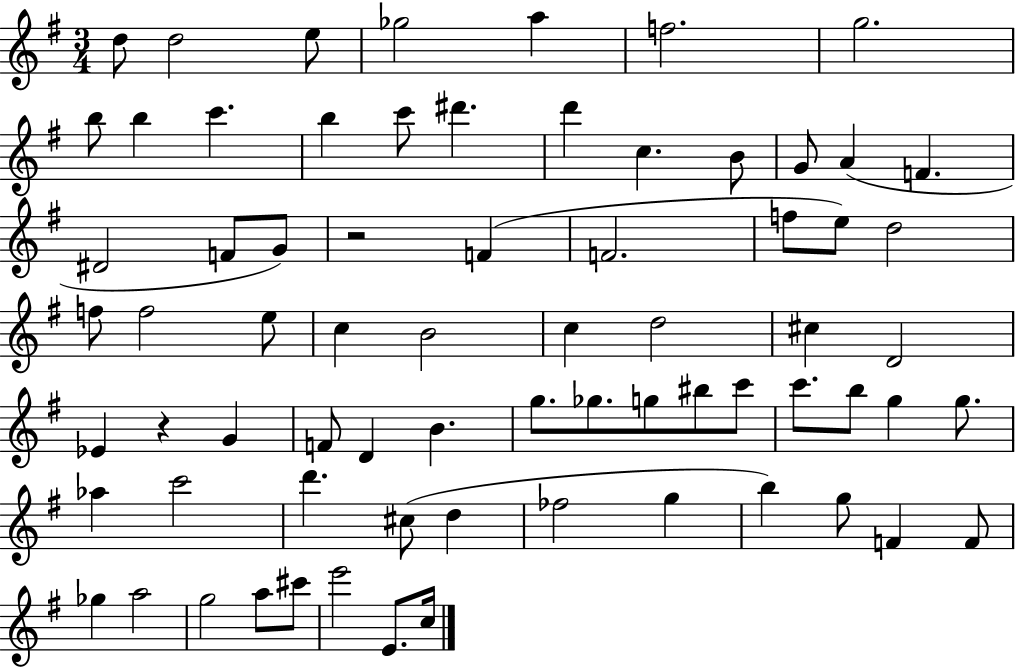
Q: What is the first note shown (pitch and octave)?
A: D5